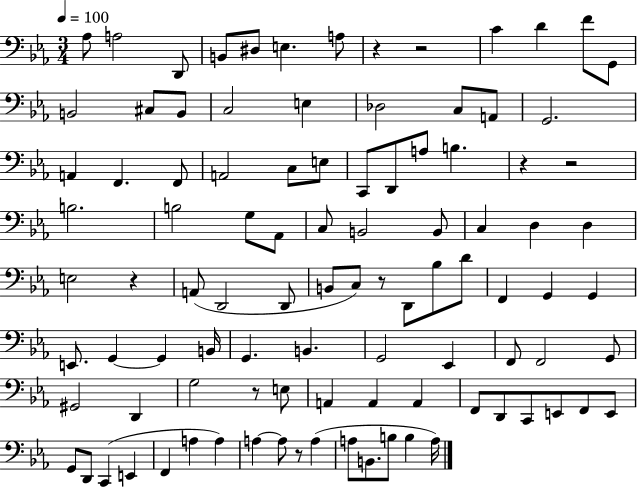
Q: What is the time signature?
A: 3/4